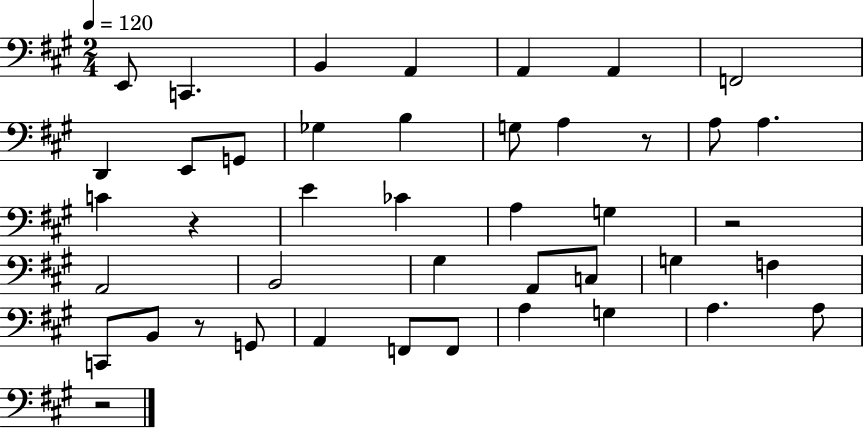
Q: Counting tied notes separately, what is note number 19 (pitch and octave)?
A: Cb4